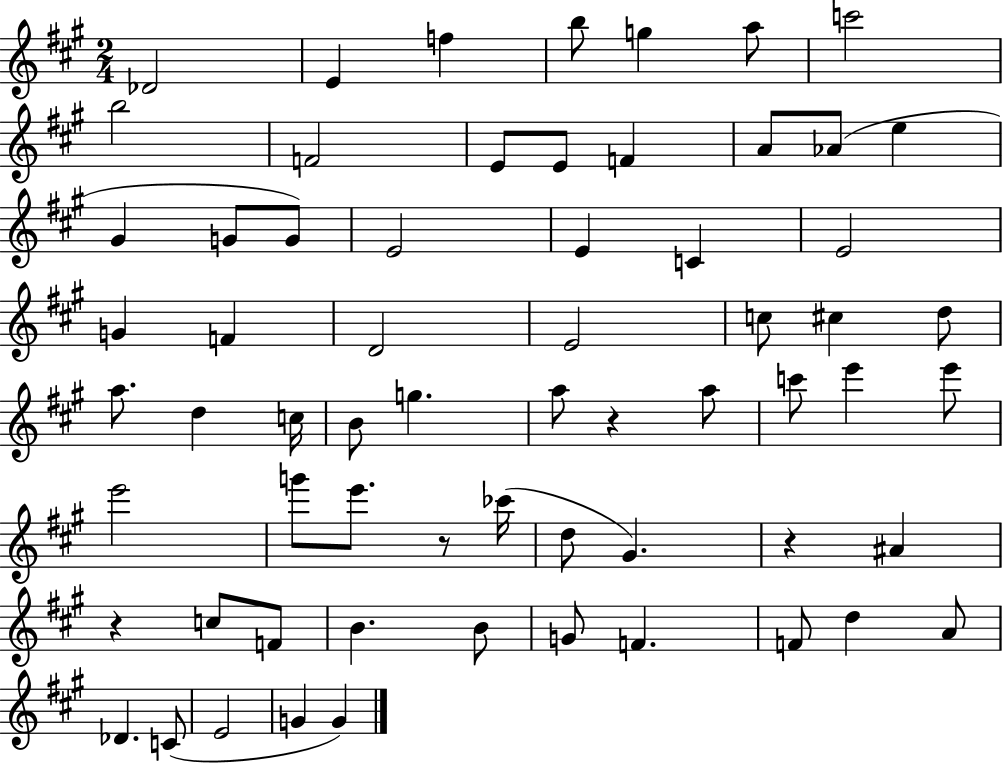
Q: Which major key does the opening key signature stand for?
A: A major